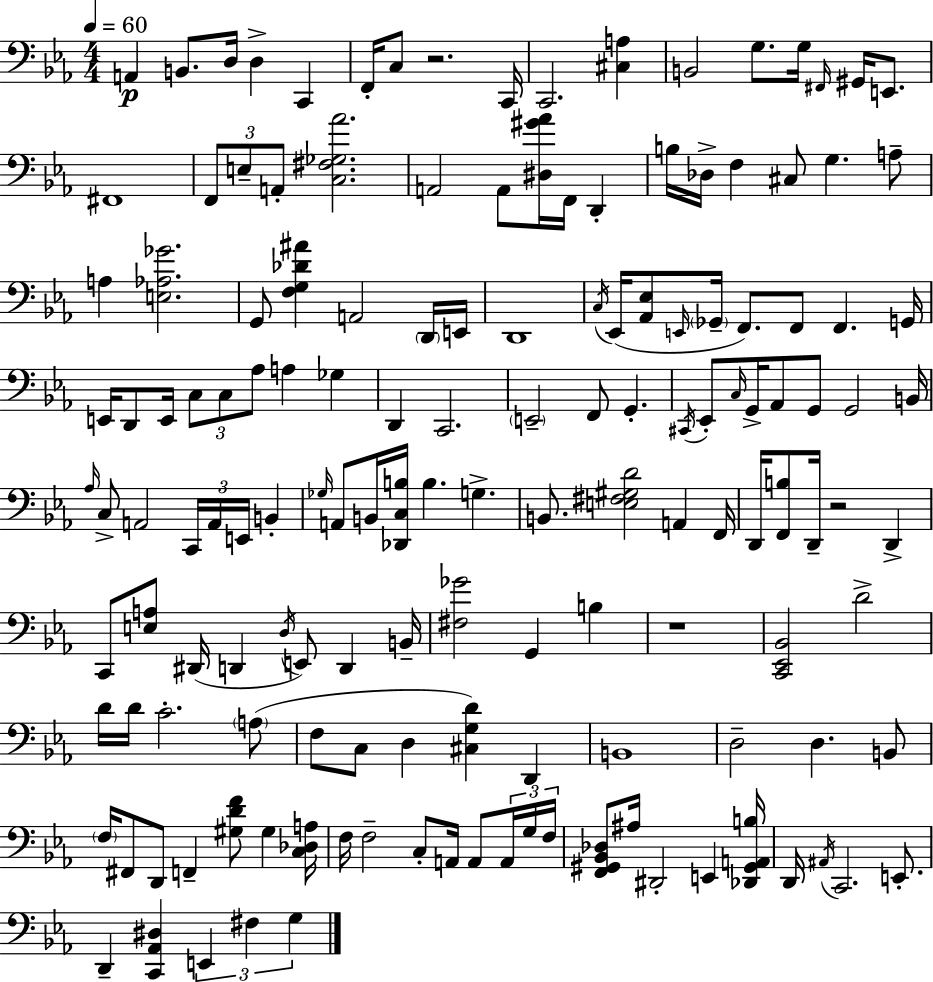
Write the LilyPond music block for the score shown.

{
  \clef bass
  \numericTimeSignature
  \time 4/4
  \key c \minor
  \tempo 4 = 60
  a,4\p b,8. d16 d4-> c,4 | f,16-. c8 r2. c,16 | c,2. <cis a>4 | b,2 g8. g16 \grace { fis,16 } gis,16 e,8. | \break fis,1 | \tuplet 3/2 { f,8 e8-- a,8-. } <c fis ges aes'>2. | a,2 a,8 <dis gis' aes'>16 f,16 d,4-. | b16 des16-> f4 cis8 g4. a8-- | \break a4 <e aes ges'>2. | g,8 <f g des' ais'>4 a,2 \parenthesize d,16 e,16 | d,1 | \acciaccatura { c16 }( ees,16 <aes, ees>8 \grace { e,16 } \parenthesize ges,16-- f,8.) f,8 f,4. g,16 | \break e,16 d,8 e,16 \tuplet 3/2 { c8 c8 aes8 } a4 ges4 | d,4 c,2. | \parenthesize e,2-- f,8 g,4.-. | \acciaccatura { cis,16 } ees,8-. \grace { c16 } g,16-> aes,8 g,8 g,2 b,16 | \break \grace { aes16 } c8-> a,2 \tuplet 3/2 { c,16 a,16 e,16 } b,4-. | \grace { ges16 } a,8 b,16 <des, c b>16 b4. g4.-> | b,8. <e fis gis d'>2 a,4 f,16 | d,16 <f, b>8 d,16-- r2 d,4-> | \break c,8 <e a>8 dis,16( d,4 \acciaccatura { d16 } e,8) d,4 b,16-- | <fis ges'>2 g,4 b4 | r1 | <c, ees, bes,>2 d'2-> | \break d'16 d'16 c'2.-. \parenthesize a8( | f8 c8 d4 <cis g d'>4) d,4 | b,1 | d2-- d4. b,8 | \break \parenthesize f16 fis,8 d,8 f,4-- <gis d' f'>8 gis4 <c des a>16 | f16 f2-- c8-. a,16 a,8 \tuplet 3/2 { a,16 g16 f16 } | <f, gis, bes, des>8 ais16 dis,2-. e,4 <des, gis, a, b>16 | d,16 \acciaccatura { ais,16 } c,2. e,8.-. | \break d,4-- <c, aes, dis>4 \tuplet 3/2 { e,4 fis4 g4 } | \bar "|."
}